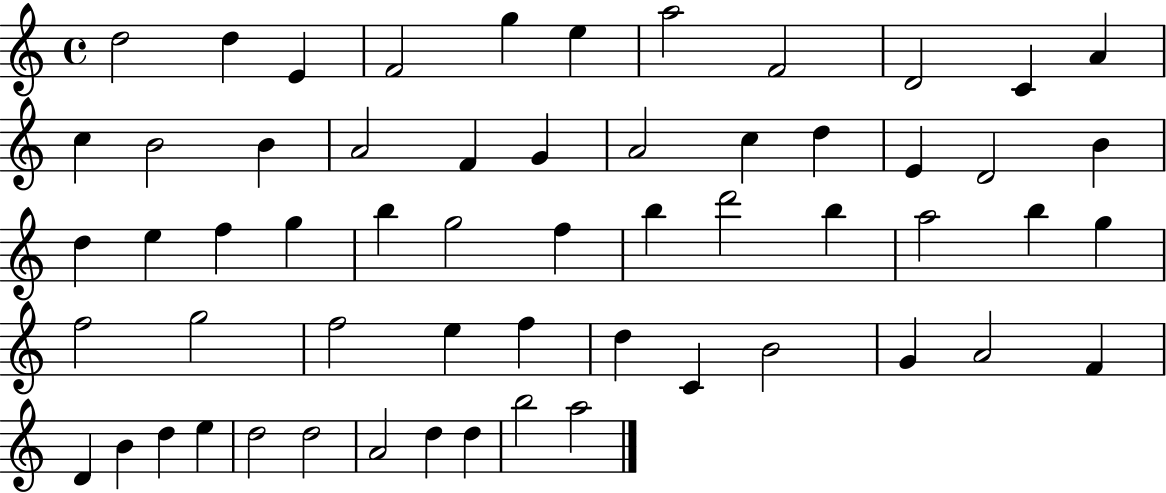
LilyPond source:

{
  \clef treble
  \time 4/4
  \defaultTimeSignature
  \key c \major
  d''2 d''4 e'4 | f'2 g''4 e''4 | a''2 f'2 | d'2 c'4 a'4 | \break c''4 b'2 b'4 | a'2 f'4 g'4 | a'2 c''4 d''4 | e'4 d'2 b'4 | \break d''4 e''4 f''4 g''4 | b''4 g''2 f''4 | b''4 d'''2 b''4 | a''2 b''4 g''4 | \break f''2 g''2 | f''2 e''4 f''4 | d''4 c'4 b'2 | g'4 a'2 f'4 | \break d'4 b'4 d''4 e''4 | d''2 d''2 | a'2 d''4 d''4 | b''2 a''2 | \break \bar "|."
}